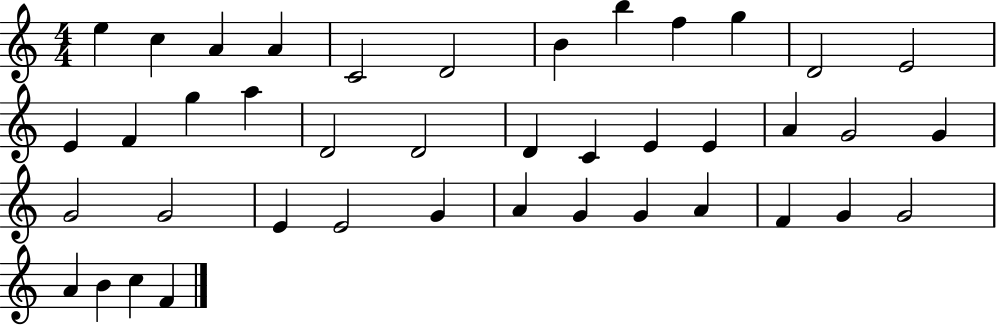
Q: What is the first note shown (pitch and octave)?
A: E5